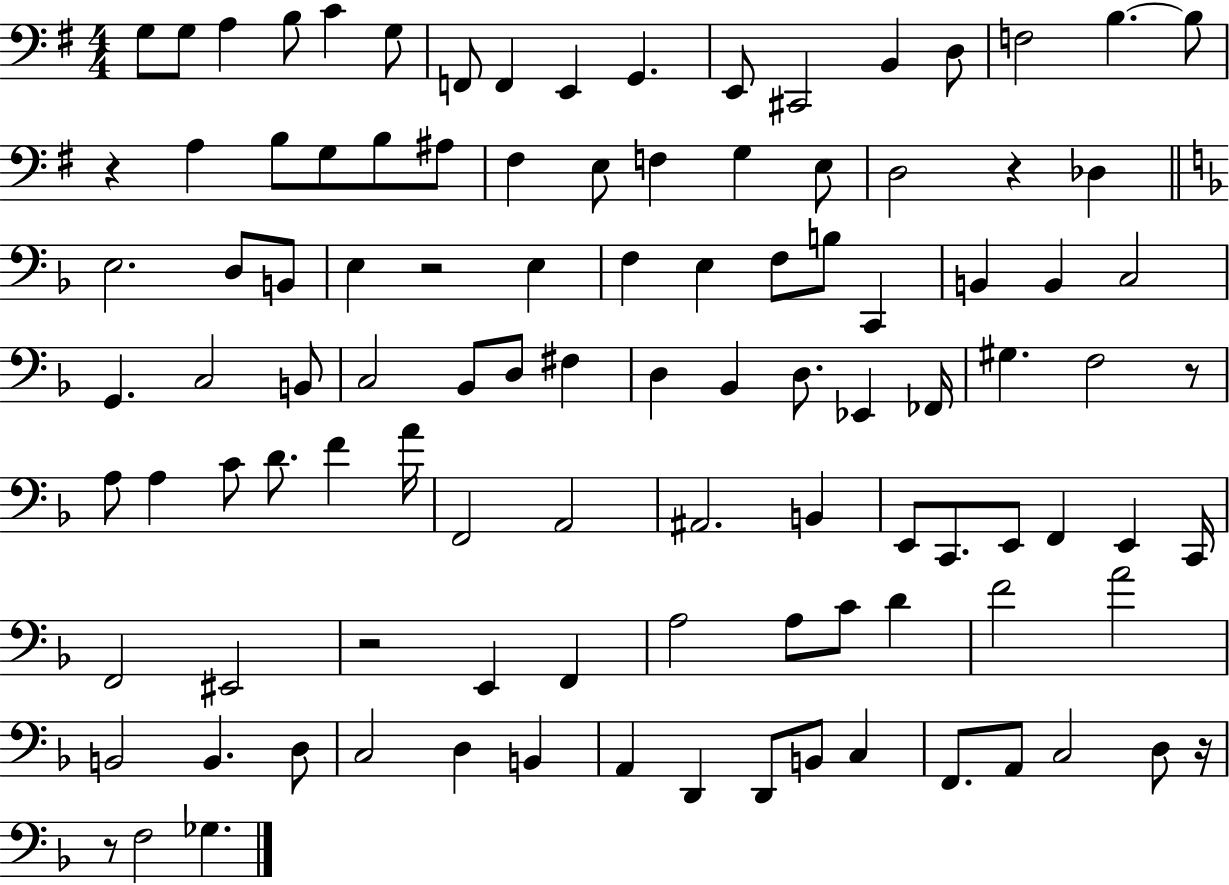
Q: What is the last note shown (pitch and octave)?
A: Gb3